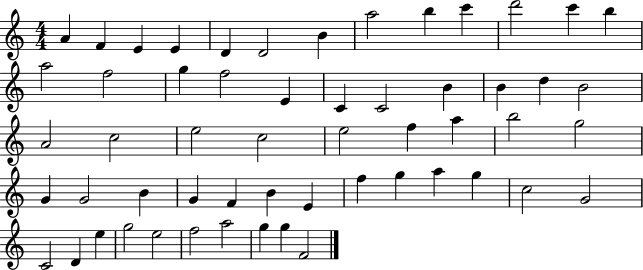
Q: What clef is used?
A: treble